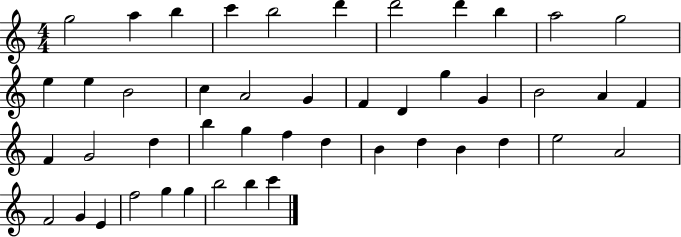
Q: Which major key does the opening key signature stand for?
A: C major